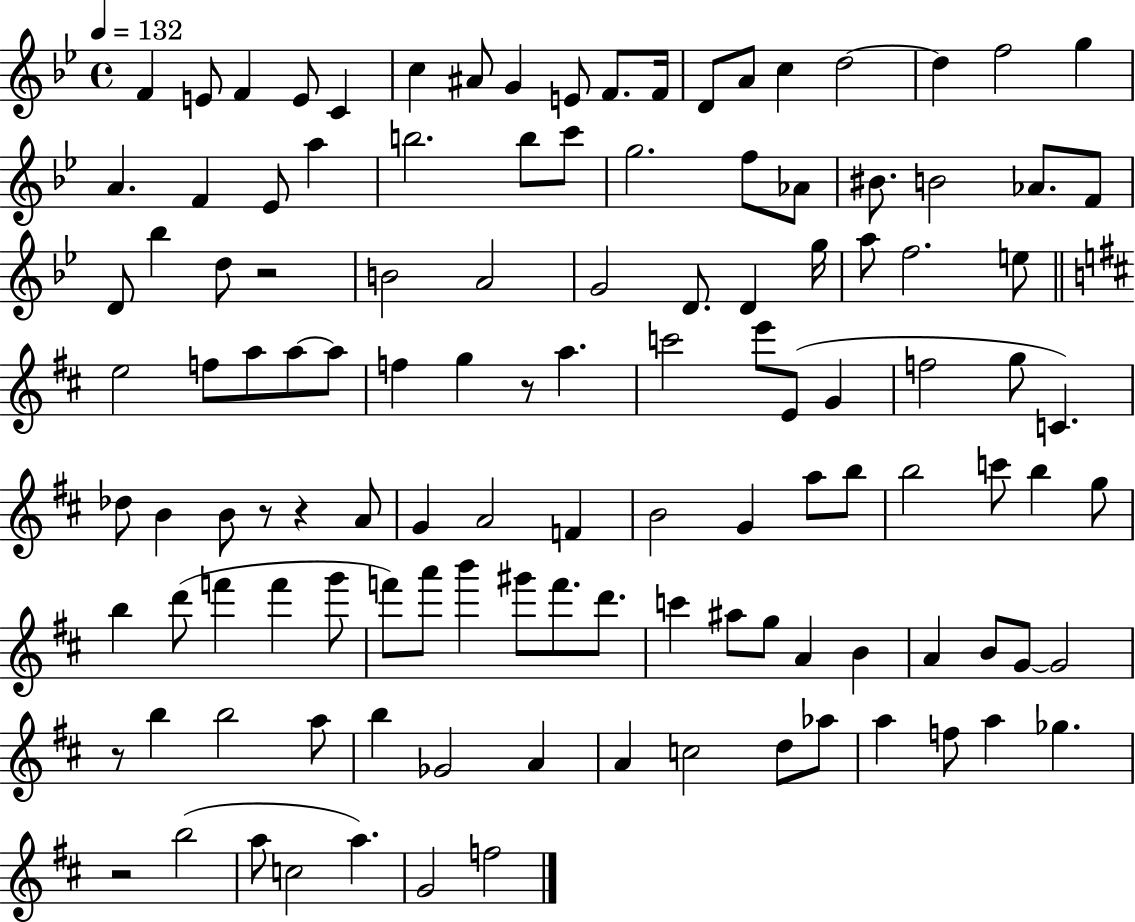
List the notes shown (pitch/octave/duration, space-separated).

F4/q E4/e F4/q E4/e C4/q C5/q A#4/e G4/q E4/e F4/e. F4/s D4/e A4/e C5/q D5/h D5/q F5/h G5/q A4/q. F4/q Eb4/e A5/q B5/h. B5/e C6/e G5/h. F5/e Ab4/e B#4/e. B4/h Ab4/e. F4/e D4/e Bb5/q D5/e R/h B4/h A4/h G4/h D4/e. D4/q G5/s A5/e F5/h. E5/e E5/h F5/e A5/e A5/e A5/e F5/q G5/q R/e A5/q. C6/h E6/e E4/e G4/q F5/h G5/e C4/q. Db5/e B4/q B4/e R/e R/q A4/e G4/q A4/h F4/q B4/h G4/q A5/e B5/e B5/h C6/e B5/q G5/e B5/q D6/e F6/q F6/q G6/e F6/e A6/e B6/q G#6/e F6/e. D6/e. C6/q A#5/e G5/e A4/q B4/q A4/q B4/e G4/e G4/h R/e B5/q B5/h A5/e B5/q Gb4/h A4/q A4/q C5/h D5/e Ab5/e A5/q F5/e A5/q Gb5/q. R/h B5/h A5/e C5/h A5/q. G4/h F5/h